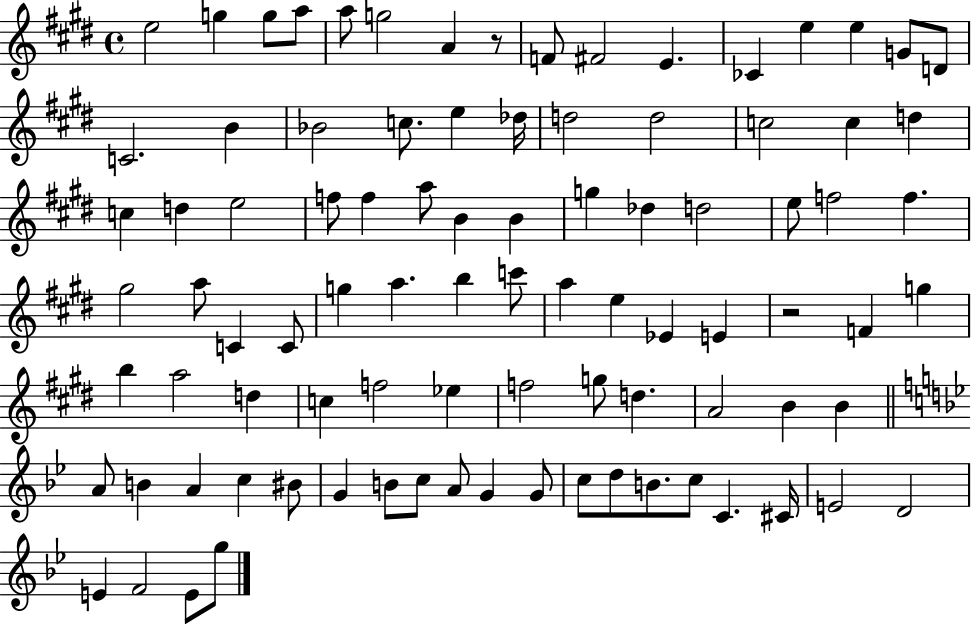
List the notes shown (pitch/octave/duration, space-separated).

E5/h G5/q G5/e A5/e A5/e G5/h A4/q R/e F4/e F#4/h E4/q. Cb4/q E5/q E5/q G4/e D4/e C4/h. B4/q Bb4/h C5/e. E5/q Db5/s D5/h D5/h C5/h C5/q D5/q C5/q D5/q E5/h F5/e F5/q A5/e B4/q B4/q G5/q Db5/q D5/h E5/e F5/h F5/q. G#5/h A5/e C4/q C4/e G5/q A5/q. B5/q C6/e A5/q E5/q Eb4/q E4/q R/h F4/q G5/q B5/q A5/h D5/q C5/q F5/h Eb5/q F5/h G5/e D5/q. A4/h B4/q B4/q A4/e B4/q A4/q C5/q B#4/e G4/q B4/e C5/e A4/e G4/q G4/e C5/e D5/e B4/e. C5/e C4/q. C#4/s E4/h D4/h E4/q F4/h E4/e G5/e